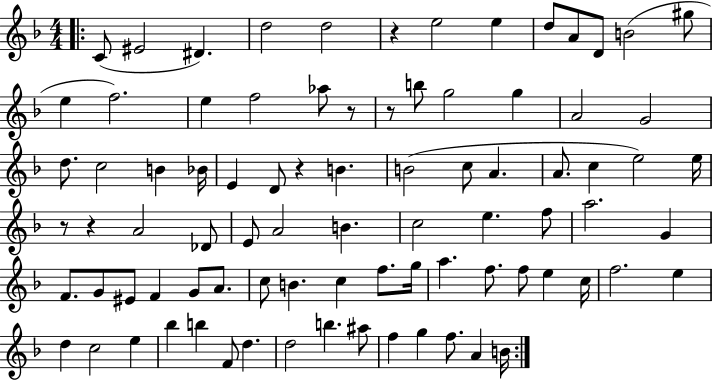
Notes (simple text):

C4/e E#4/h D#4/q. D5/h D5/h R/q E5/h E5/q D5/e A4/e D4/e B4/h G#5/e E5/q F5/h. E5/q F5/h Ab5/e R/e R/e B5/e G5/h G5/q A4/h G4/h D5/e. C5/h B4/q Bb4/s E4/q D4/e R/q B4/q. B4/h C5/e A4/q. A4/e. C5/q E5/h E5/s R/e R/q A4/h Db4/e E4/e A4/h B4/q. C5/h E5/q. F5/e A5/h. G4/q F4/e. G4/e E#4/e F4/q G4/e A4/e. C5/e B4/q. C5/q F5/e. G5/s A5/q. F5/e. F5/e E5/q C5/s F5/h. E5/q D5/q C5/h E5/q Bb5/q B5/q F4/e D5/q. D5/h B5/q. A#5/e F5/q G5/q F5/e. A4/q B4/s